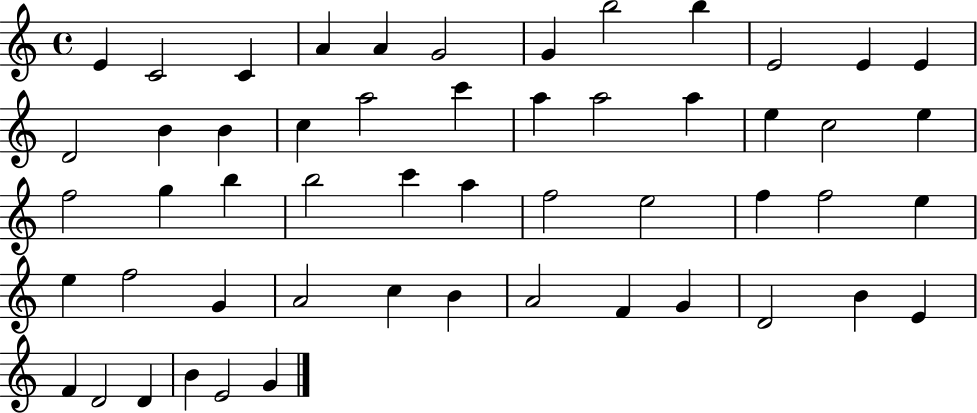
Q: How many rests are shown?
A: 0